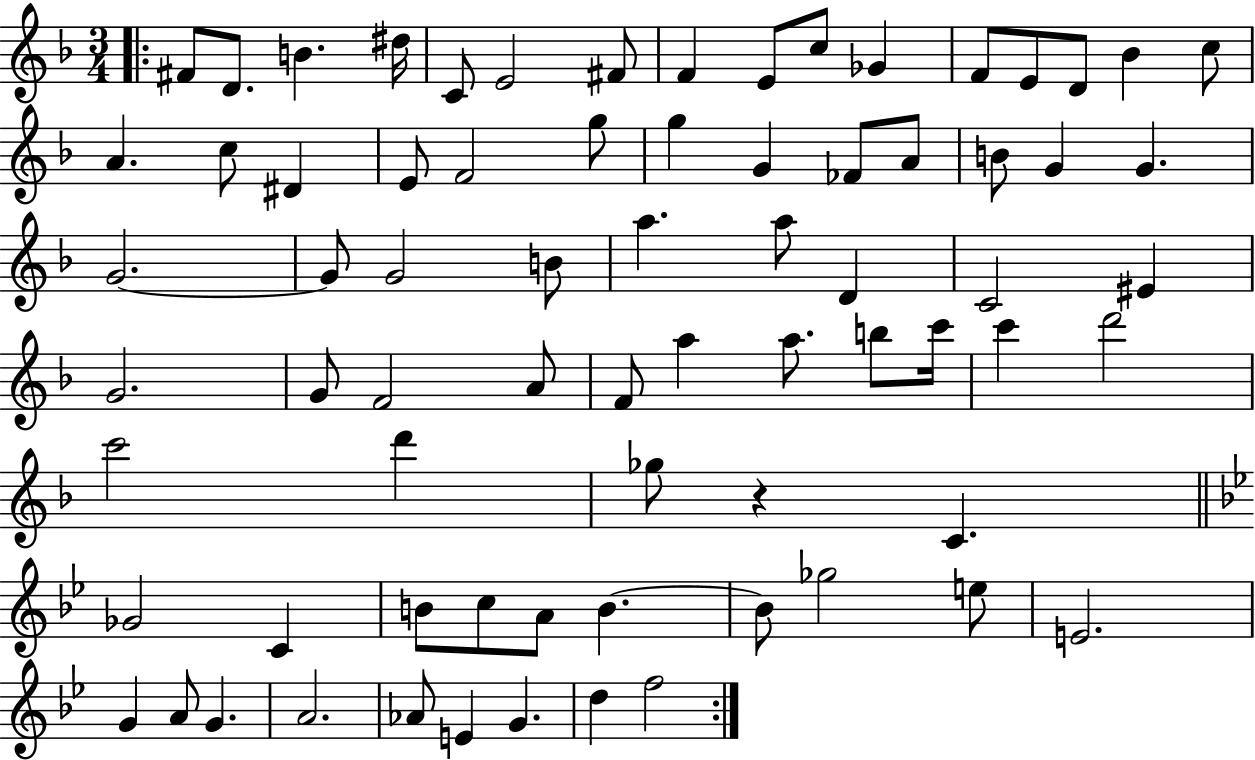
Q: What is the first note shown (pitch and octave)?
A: F#4